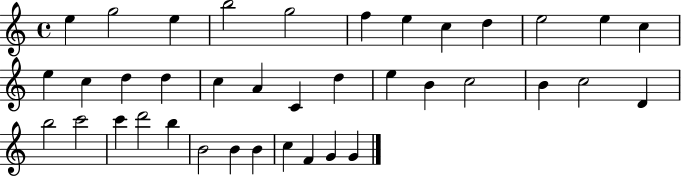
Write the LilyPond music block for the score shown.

{
  \clef treble
  \time 4/4
  \defaultTimeSignature
  \key c \major
  e''4 g''2 e''4 | b''2 g''2 | f''4 e''4 c''4 d''4 | e''2 e''4 c''4 | \break e''4 c''4 d''4 d''4 | c''4 a'4 c'4 d''4 | e''4 b'4 c''2 | b'4 c''2 d'4 | \break b''2 c'''2 | c'''4 d'''2 b''4 | b'2 b'4 b'4 | c''4 f'4 g'4 g'4 | \break \bar "|."
}